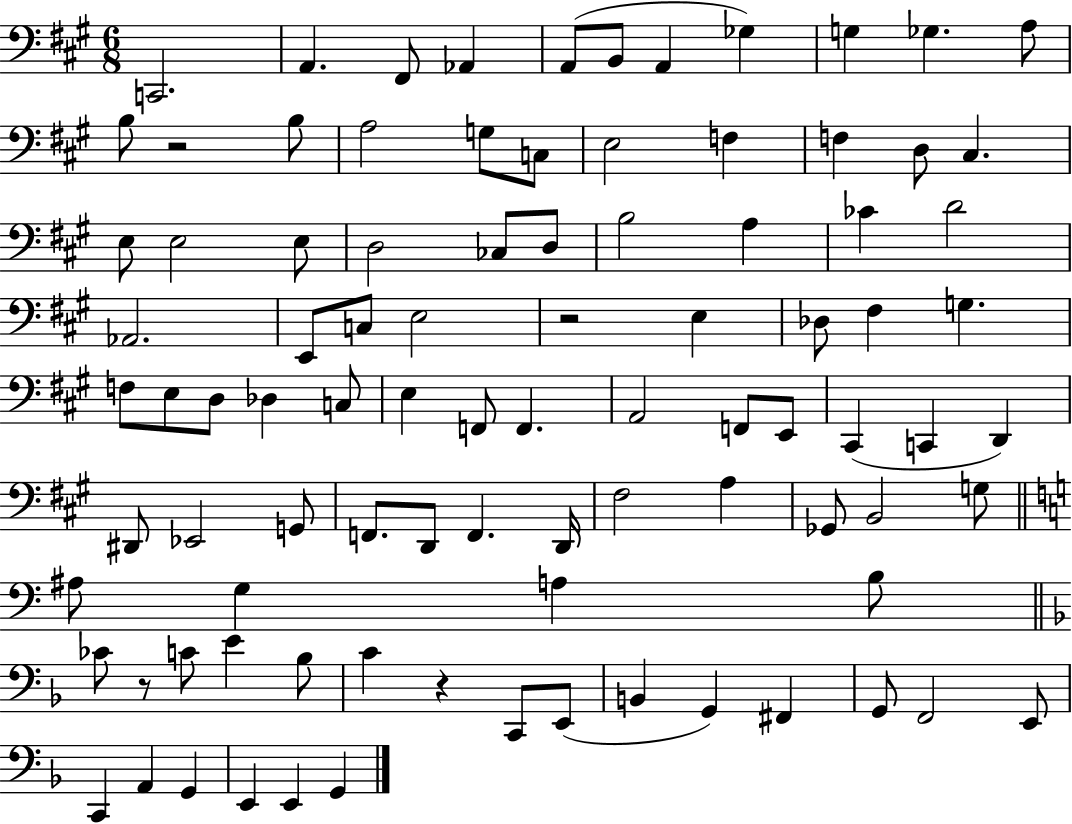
C2/h. A2/q. F#2/e Ab2/q A2/e B2/e A2/q Gb3/q G3/q Gb3/q. A3/e B3/e R/h B3/e A3/h G3/e C3/e E3/h F3/q F3/q D3/e C#3/q. E3/e E3/h E3/e D3/h Cb3/e D3/e B3/h A3/q Cb4/q D4/h Ab2/h. E2/e C3/e E3/h R/h E3/q Db3/e F#3/q G3/q. F3/e E3/e D3/e Db3/q C3/e E3/q F2/e F2/q. A2/h F2/e E2/e C#2/q C2/q D2/q D#2/e Eb2/h G2/e F2/e. D2/e F2/q. D2/s F#3/h A3/q Gb2/e B2/h G3/e A#3/e G3/q A3/q B3/e Cb4/e R/e C4/e E4/q Bb3/e C4/q R/q C2/e E2/e B2/q G2/q F#2/q G2/e F2/h E2/e C2/q A2/q G2/q E2/q E2/q G2/q